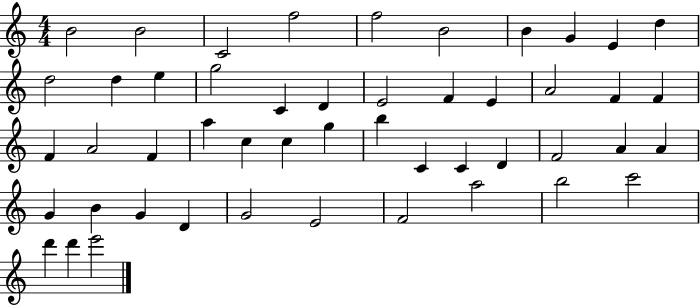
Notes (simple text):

B4/h B4/h C4/h F5/h F5/h B4/h B4/q G4/q E4/q D5/q D5/h D5/q E5/q G5/h C4/q D4/q E4/h F4/q E4/q A4/h F4/q F4/q F4/q A4/h F4/q A5/q C5/q C5/q G5/q B5/q C4/q C4/q D4/q F4/h A4/q A4/q G4/q B4/q G4/q D4/q G4/h E4/h F4/h A5/h B5/h C6/h D6/q D6/q E6/h